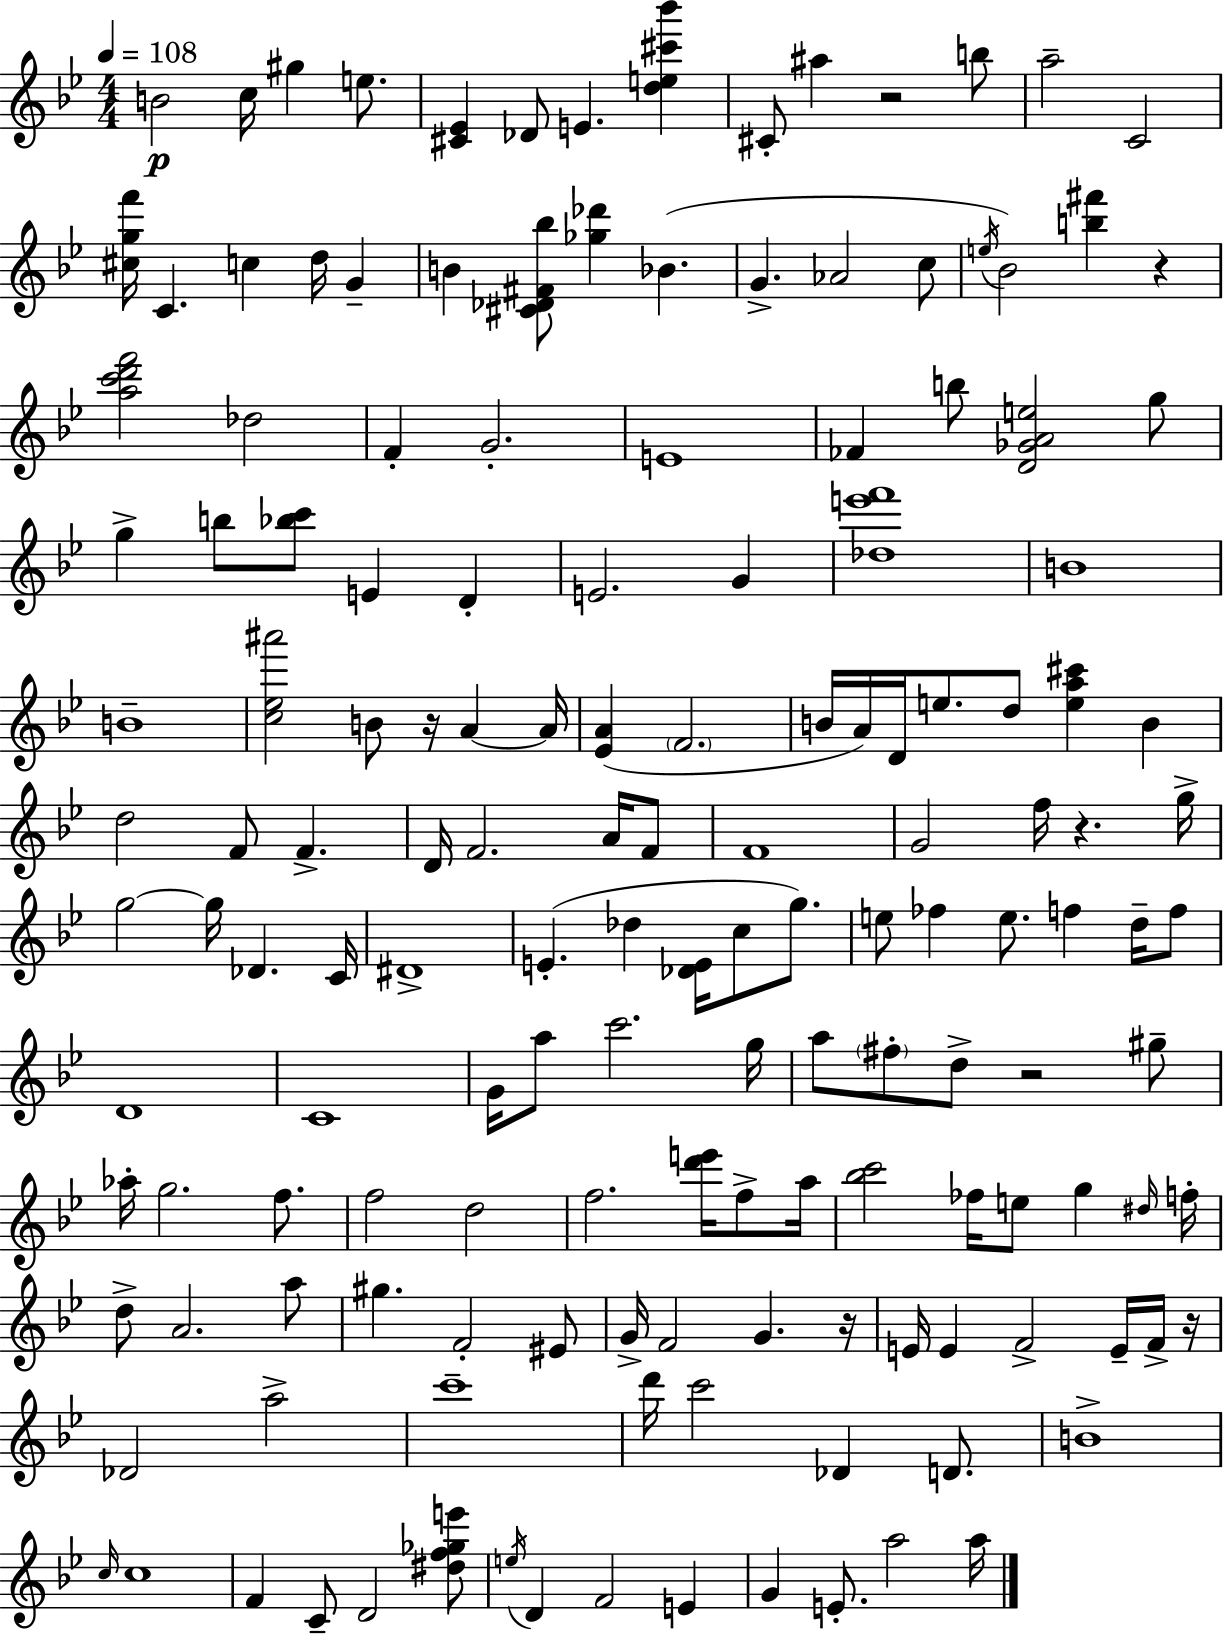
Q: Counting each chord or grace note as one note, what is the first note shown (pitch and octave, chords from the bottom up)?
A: B4